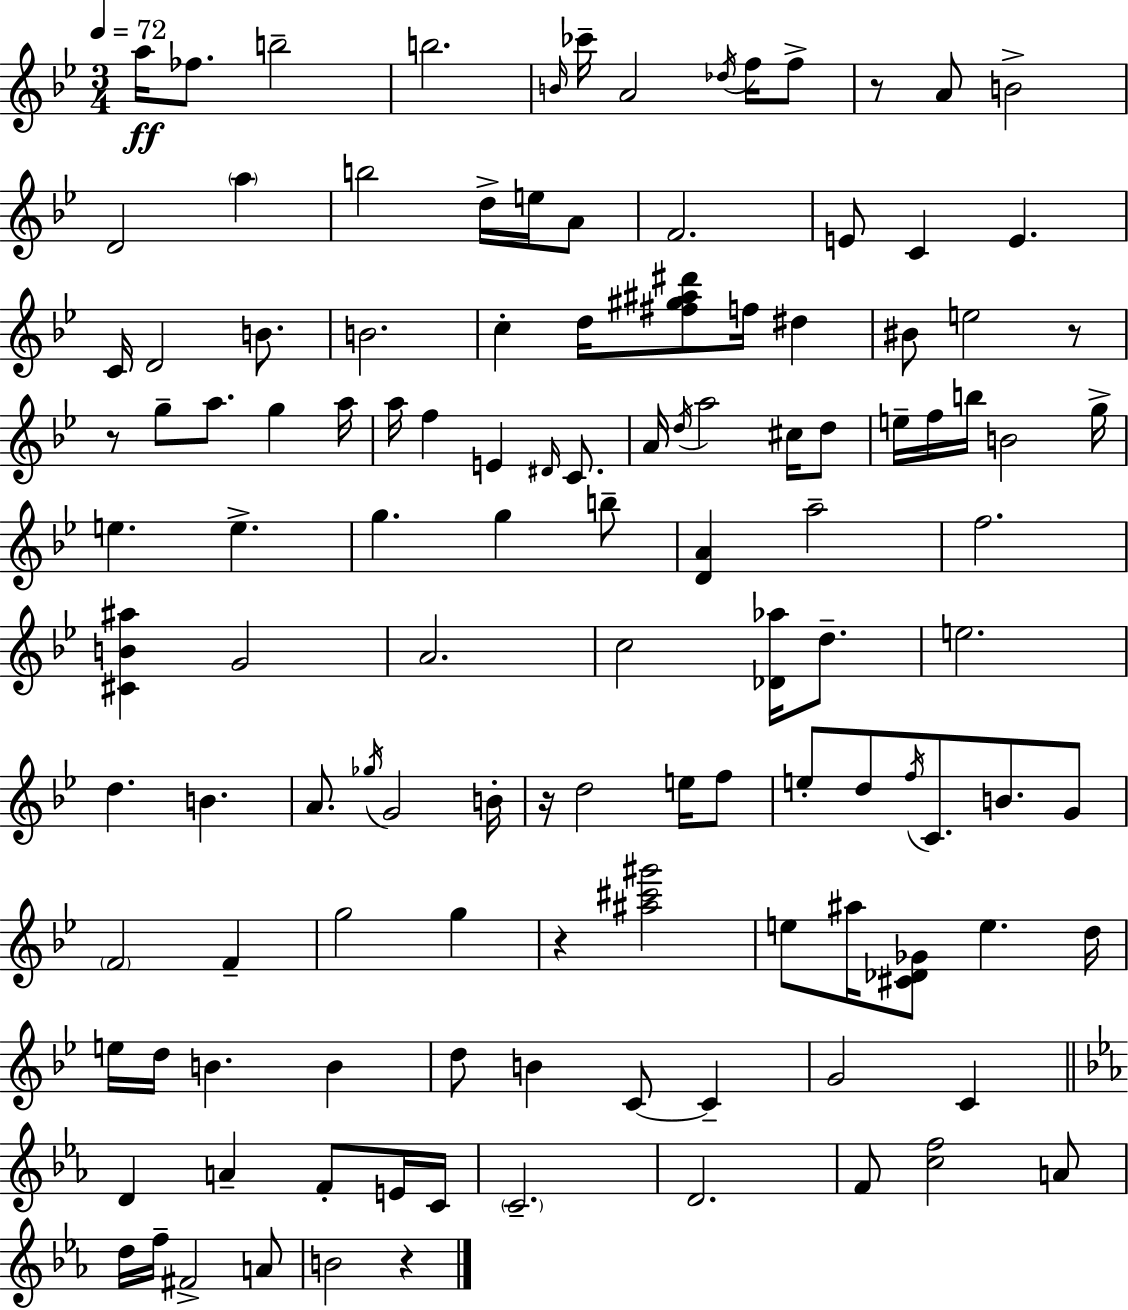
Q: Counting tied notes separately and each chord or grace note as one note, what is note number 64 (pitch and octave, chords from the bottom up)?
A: C5